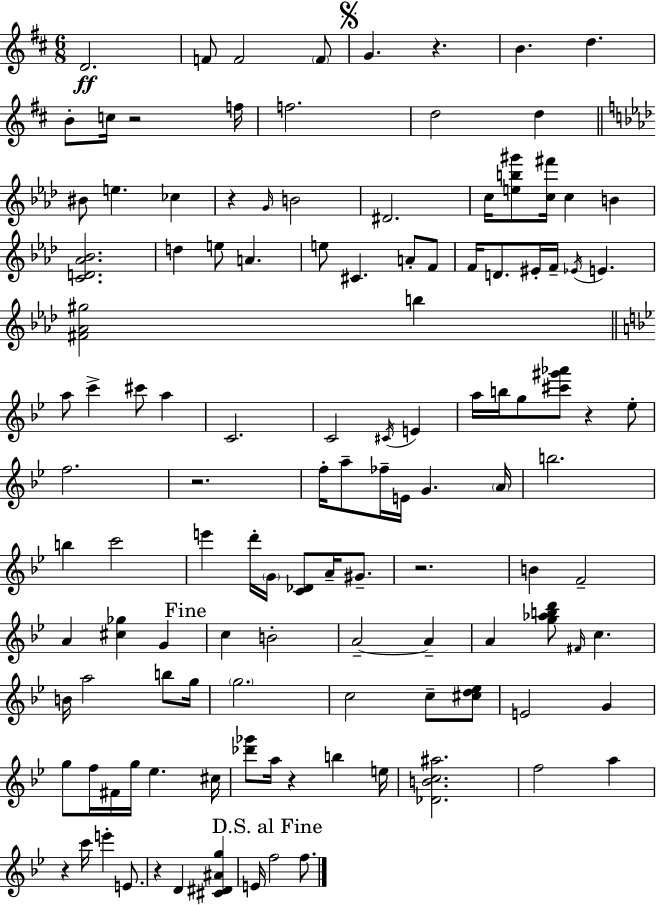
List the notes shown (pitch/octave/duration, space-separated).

D4/h. F4/e F4/h F4/e G4/q. R/q. B4/q. D5/q. B4/e C5/s R/h F5/s F5/h. D5/h D5/q B#4/e E5/q. Cb5/q R/q {G4/s} B4/h D#4/h. C5/s [E5,B5,G#6]/e [C5,F#6]/s C5/q B4/q [C4,D4,Ab4,Bb4]/h. D5/q E5/e A4/q. E5/e C#4/q. A4/e F4/e F4/s D4/e. E#4/s F4/s {Eb4/s} E4/q. [F#4,Ab4,G#5]/h B5/q A5/e C6/q C#6/e A5/q C4/h. C4/h {C#4/s} E4/q A5/s B5/s G5/e [C#6,G#6,Ab6]/e R/q Eb5/e F5/h. R/h. F5/s A5/e Fb5/s E4/s G4/q. A4/s B5/h. B5/q C6/h E6/q D6/s G4/s [C4,Db4]/e A4/s G#4/e. R/h. B4/q F4/h A4/q [C#5,Gb5]/q G4/q C5/q B4/h A4/h A4/q A4/q [G5,Ab5,B5,D6]/e {F#4/s} C5/q. B4/s A5/h B5/e G5/s G5/h. C5/h C5/e [C#5,D5,Eb5]/e E4/h G4/q G5/e F5/s F#4/s G5/s Eb5/q. C#5/s [Db6,Gb6]/e A5/s R/q B5/q E5/s [Db4,B4,C5,A#5]/h. F5/h A5/q R/q C6/s E6/q E4/e. R/q D4/q [C#4,D#4,A#4,G5]/q E4/s F5/h F5/e.